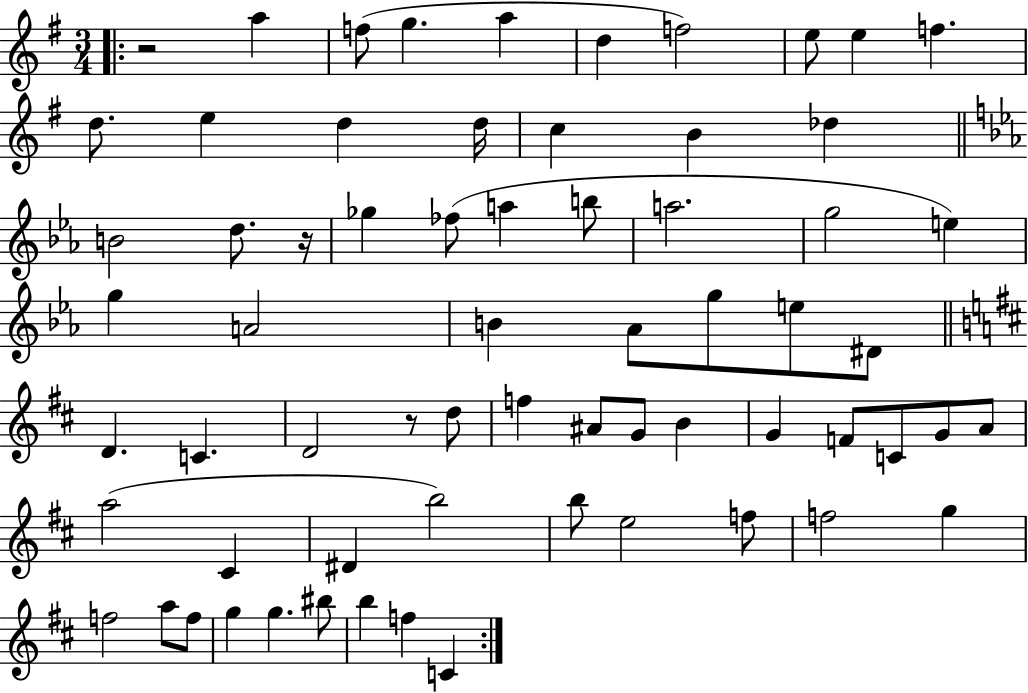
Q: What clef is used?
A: treble